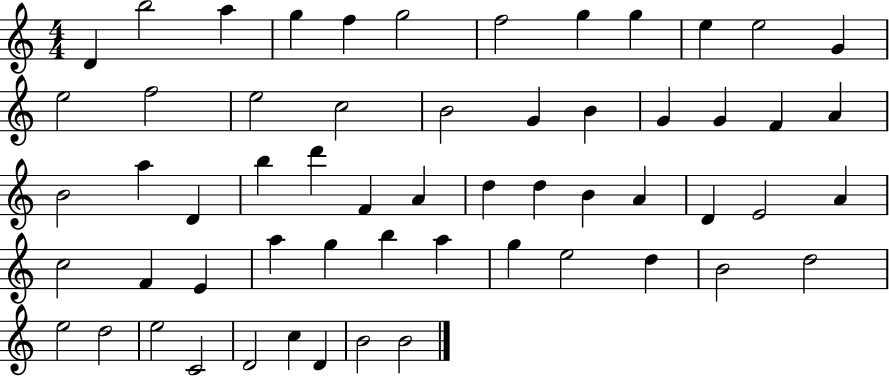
X:1
T:
M:4/4
L:1/8
K:C
D2 b4 a2 | g2 f2 g4 | f4 g2 g2 | e2 e4 G2 |
e4 f4 | e4 c4 | B4 G2 B2 | G2 G2 F2 A2 |
B4 a2 D2 | b2 d'2 F2 A2 | d2 d2 B2 A2 | D2 E4 A2 |
c4 F2 E2 | a2 g2 b2 a2 | g2 e4 d2 | B4 d4 |
e4 d4 | e4 C4 | D4 c2 D2 | B4 B4 |]